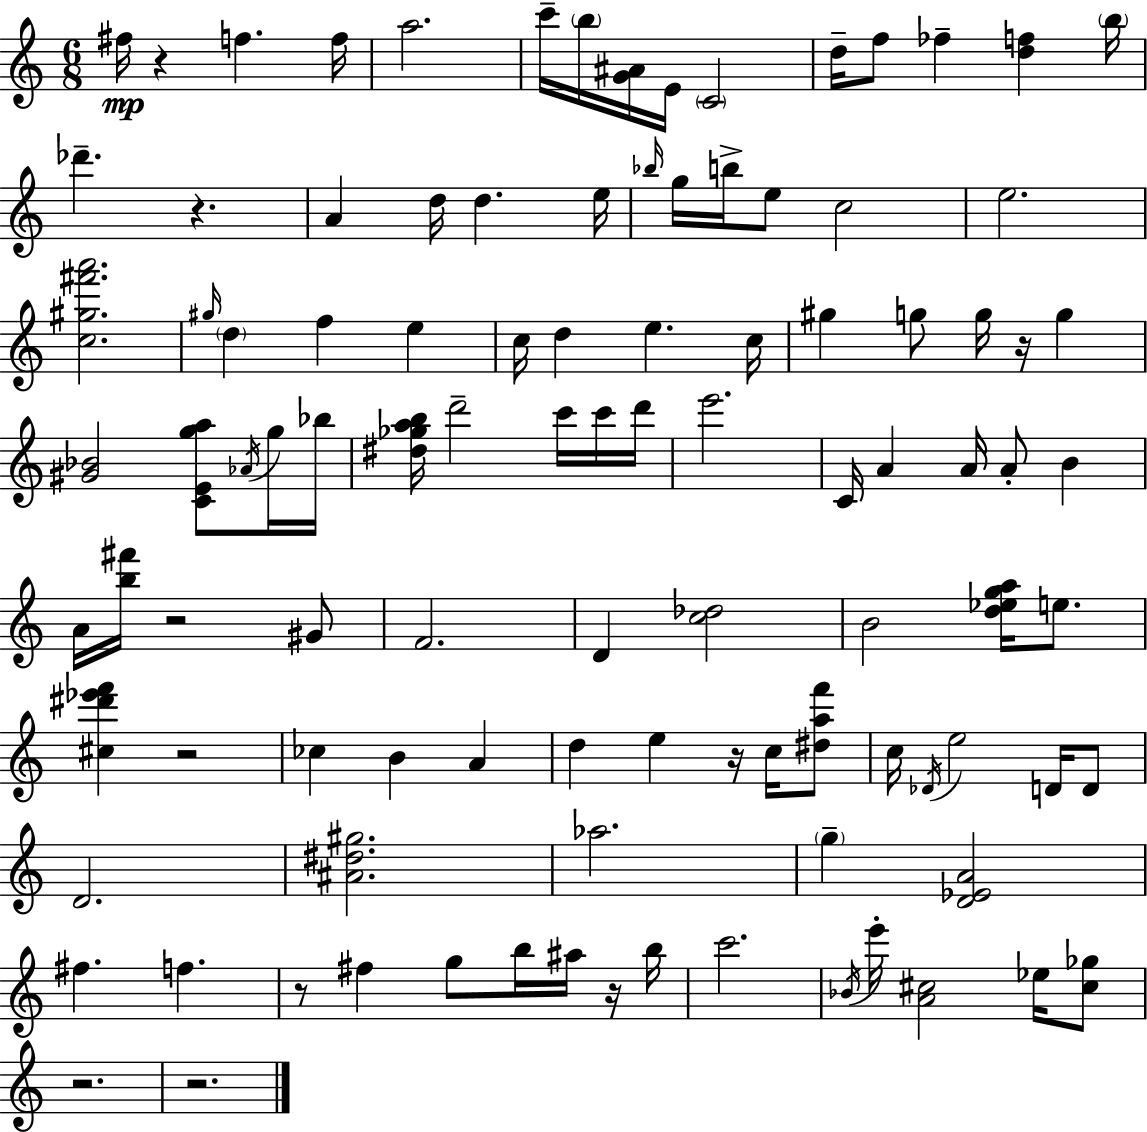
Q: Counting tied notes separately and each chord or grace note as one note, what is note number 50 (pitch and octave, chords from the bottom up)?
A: C4